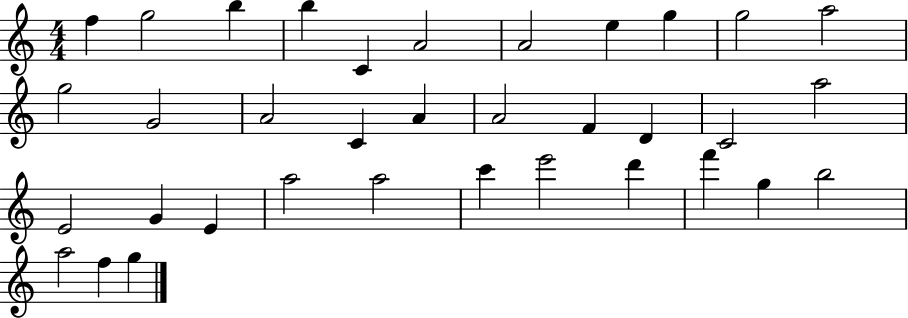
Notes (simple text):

F5/q G5/h B5/q B5/q C4/q A4/h A4/h E5/q G5/q G5/h A5/h G5/h G4/h A4/h C4/q A4/q A4/h F4/q D4/q C4/h A5/h E4/h G4/q E4/q A5/h A5/h C6/q E6/h D6/q F6/q G5/q B5/h A5/h F5/q G5/q